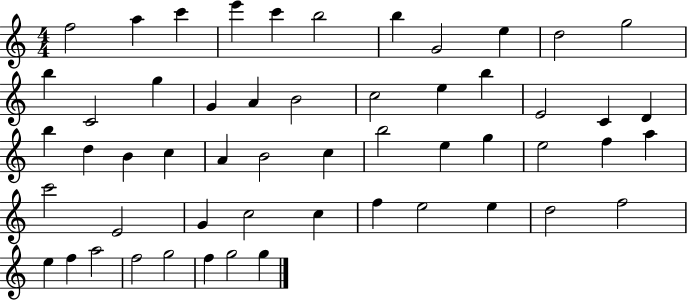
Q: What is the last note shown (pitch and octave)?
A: G5